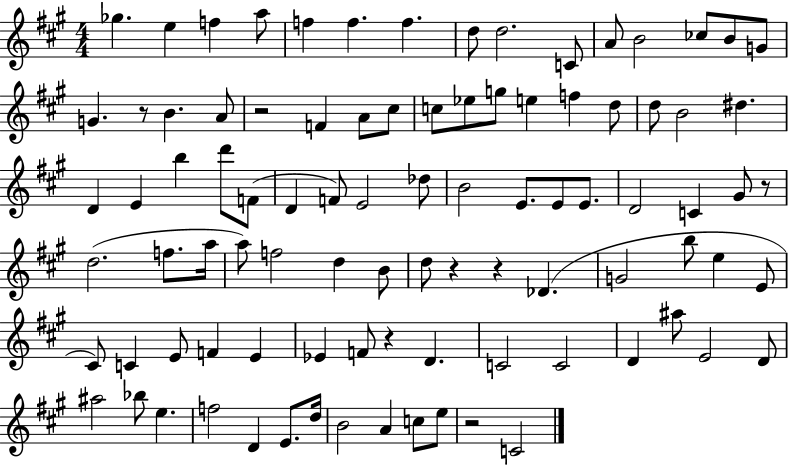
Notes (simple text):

Gb5/q. E5/q F5/q A5/e F5/q F5/q. F5/q. D5/e D5/h. C4/e A4/e B4/h Cb5/e B4/e G4/e G4/q. R/e B4/q. A4/e R/h F4/q A4/e C#5/e C5/e Eb5/e G5/e E5/q F5/q D5/e D5/e B4/h D#5/q. D4/q E4/q B5/q D6/e F4/e D4/q F4/e E4/h Db5/e B4/h E4/e. E4/e E4/e. D4/h C4/q G#4/e R/e D5/h. F5/e. A5/s A5/e F5/h D5/q B4/e D5/e R/q R/q Db4/q. G4/h B5/e E5/q E4/e C#4/e C4/q E4/e F4/q E4/q Eb4/q F4/e R/q D4/q. C4/h C4/h D4/q A#5/e E4/h D4/e A#5/h Bb5/e E5/q. F5/h D4/q E4/e. D5/s B4/h A4/q C5/e E5/e R/h C4/h